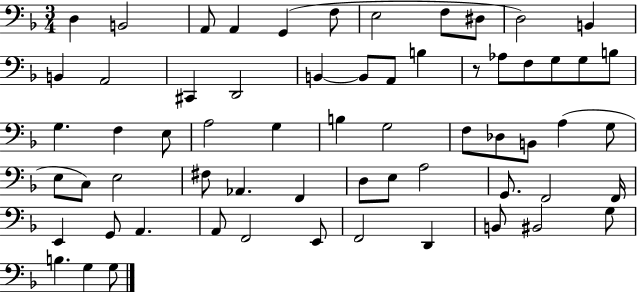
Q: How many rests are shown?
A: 1